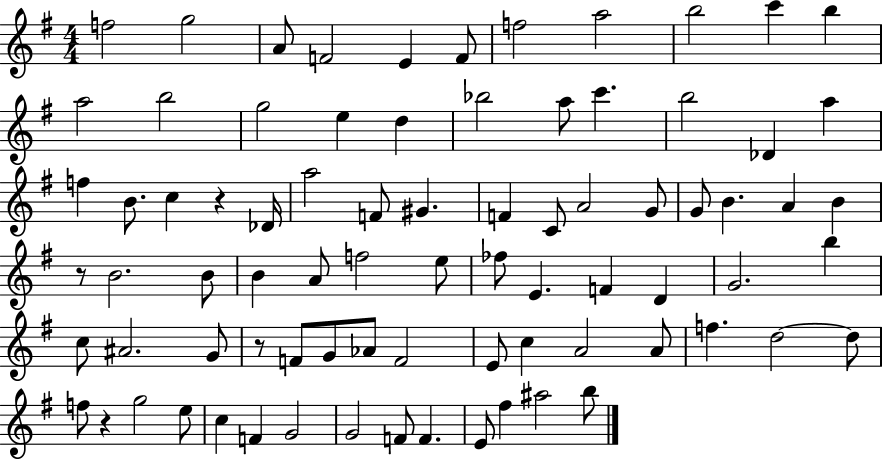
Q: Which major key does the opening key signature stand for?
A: G major